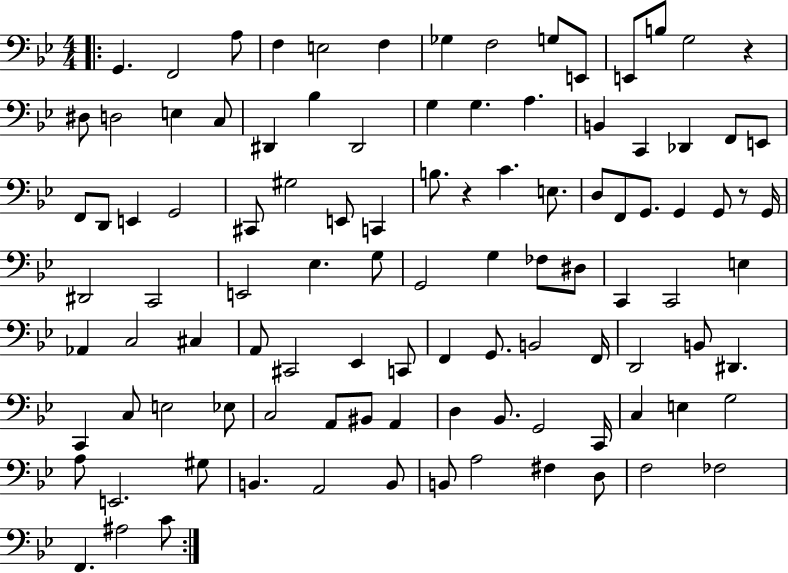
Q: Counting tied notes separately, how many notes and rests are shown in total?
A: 104